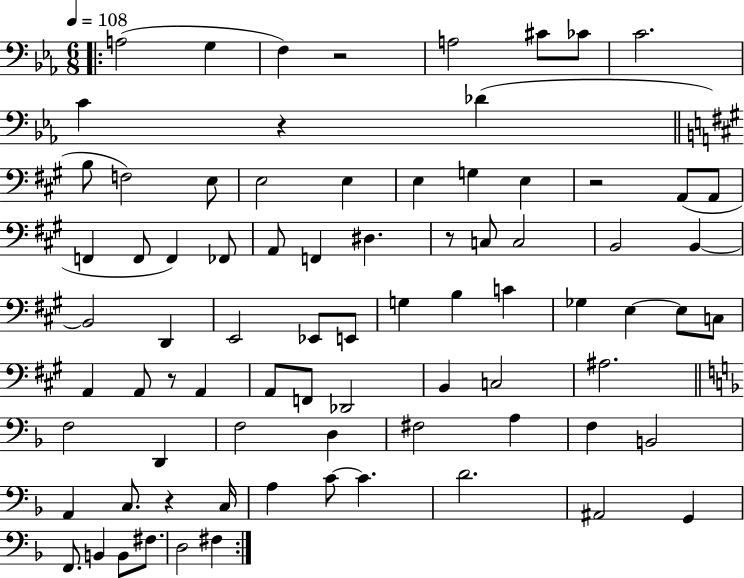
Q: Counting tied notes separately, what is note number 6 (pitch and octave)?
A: Cb4